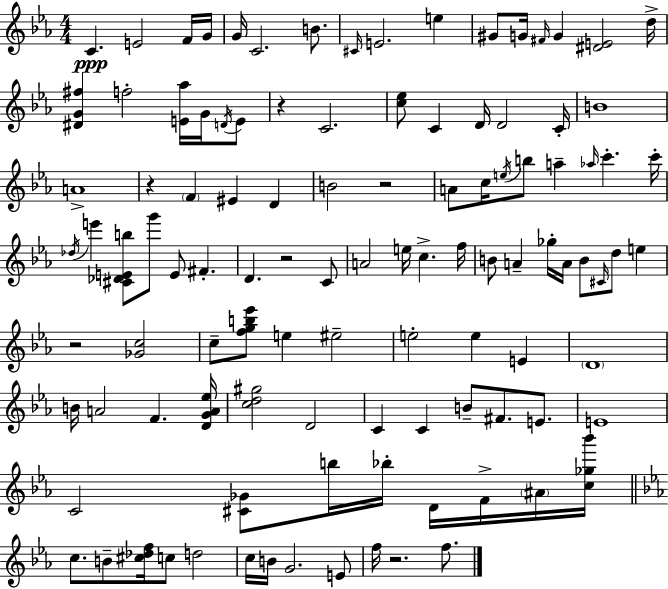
C4/q. E4/h F4/s G4/s G4/s C4/h. B4/e. {C#4/s} E4/h. E5/q G#4/e G4/s {F#4/s} G4/q [D#4,E4]/h D5/s [D#4,G4,F#5]/q F5/h [E4,Ab5]/s G4/s {D4/s} E4/e R/q C4/h. [C5,Eb5]/e C4/q D4/s D4/h C4/s B4/w A4/w R/q F4/q E#4/q D4/q B4/h R/h A4/e C5/s {E5/s} B5/e A5/q {Ab5/s} C6/q. C6/s {Db5/s} E6/q [C#4,Db4,E4,B5]/e G6/e E4/e F#4/q. D4/q. R/h C4/e A4/h E5/s C5/q. F5/s B4/e A4/q Gb5/s A4/s B4/e {C#4/s} D5/e E5/q R/h [Gb4,C5]/h C5/e [F5,G5,B5,Eb6]/e E5/q E#5/h E5/h E5/q E4/q D4/w B4/s A4/h F4/q. [D4,G4,A4,Eb5]/s [C5,D5,G#5]/h D4/h C4/q C4/q B4/e F#4/e. E4/e. E4/w C4/h [C#4,Gb4]/e B5/s Bb5/s D4/s F4/s A#4/s [C5,Gb5,Bb6]/s C5/e. B4/e [C#5,Db5,F5]/s C5/e D5/h C5/s B4/s G4/h. E4/e F5/s R/h. F5/e.